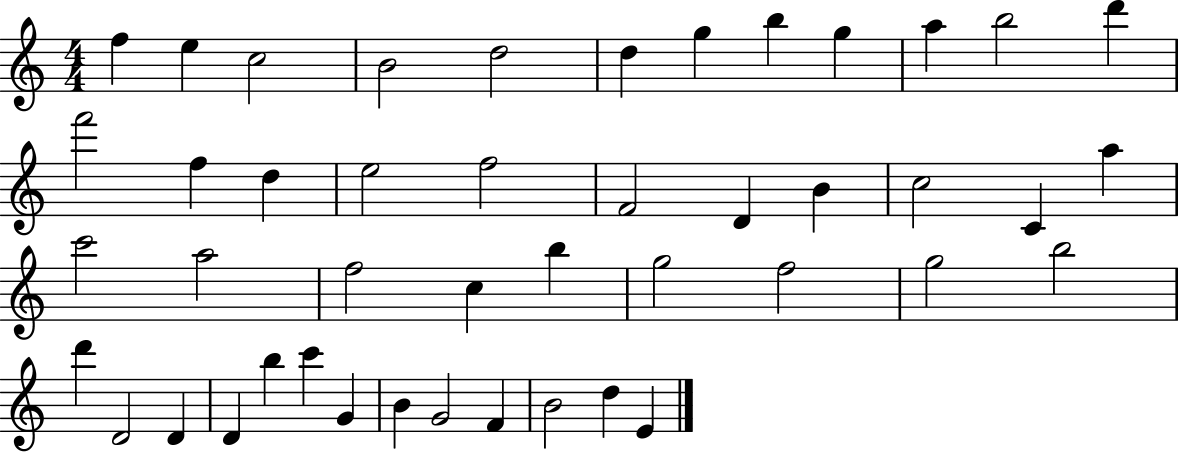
F5/q E5/q C5/h B4/h D5/h D5/q G5/q B5/q G5/q A5/q B5/h D6/q F6/h F5/q D5/q E5/h F5/h F4/h D4/q B4/q C5/h C4/q A5/q C6/h A5/h F5/h C5/q B5/q G5/h F5/h G5/h B5/h D6/q D4/h D4/q D4/q B5/q C6/q G4/q B4/q G4/h F4/q B4/h D5/q E4/q